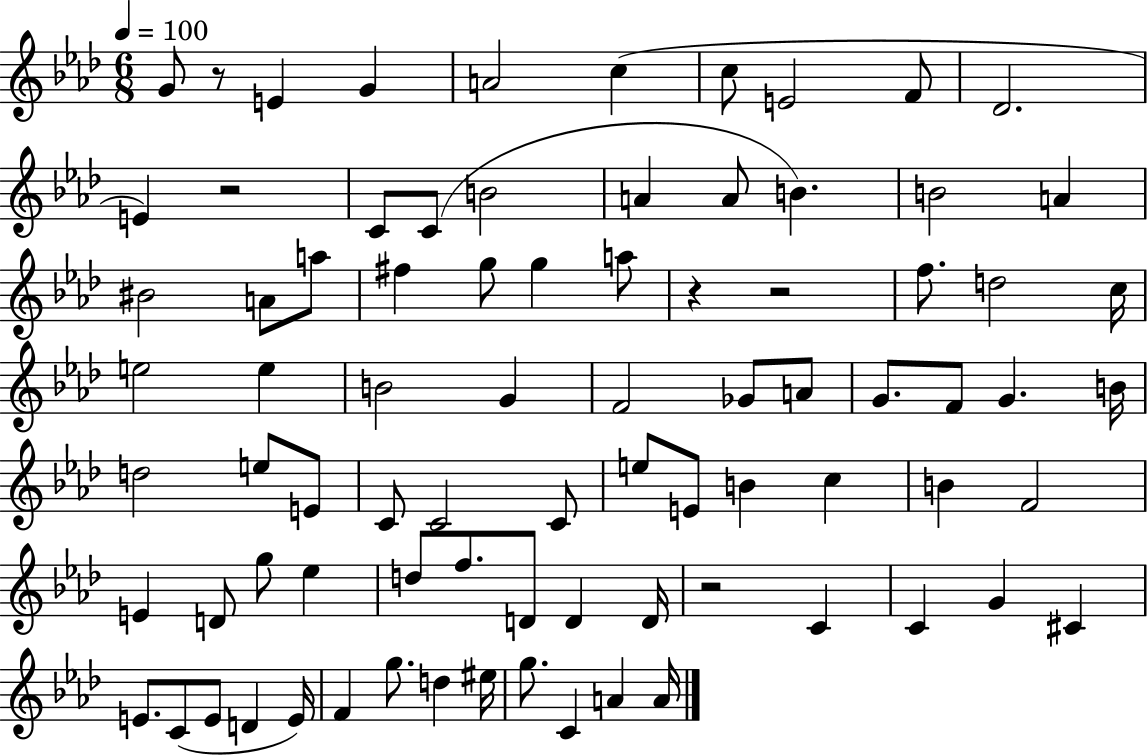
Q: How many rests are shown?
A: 5